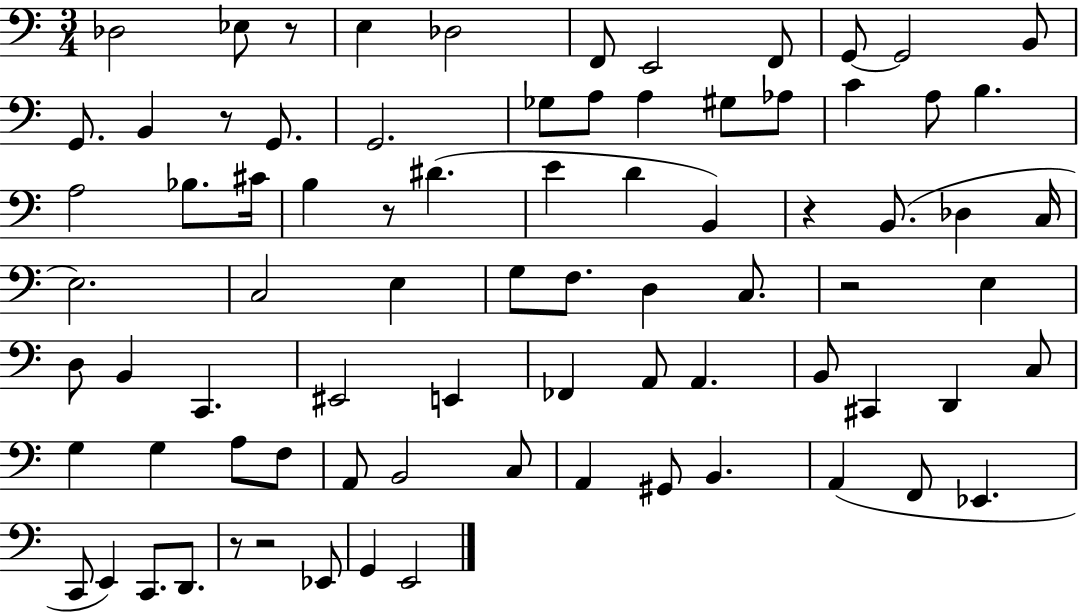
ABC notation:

X:1
T:
M:3/4
L:1/8
K:C clef=bass
_D,4 _E, z | E,2 _D,4 | F,, E,,4 F,, | G,,- G,,4 B,, |
G,,3/2 B,,2 z G,,3/2 | G,,6 | _G, A, A,2 ^G, _A, | C2 A, B,3 |
A,4 _B,3/2 ^C/2 | B,2 z (^D3 | E2 D2 B,,2) | z2 (B,,3/2 _D,2 C,/2 |
E,6) | C,4 E,2 | G, F,3/2 D,2 C,3/2 | z4 E,2 |
D, B,,2 C,,3 | ^E,,4 =E,,2 | _F,,2 A,, A,,3 | B,, ^C,,2 D,,2 =C, |
G,2 G,2 A, F, | A,, B,,4 C, | A,,2 ^G,, B,,3 | (A,,2 F,, _E,,3 |
C,, E,,2) C,,3/2 D,,3/2 | z z4 _E,, | G,,2 E,,4 |]